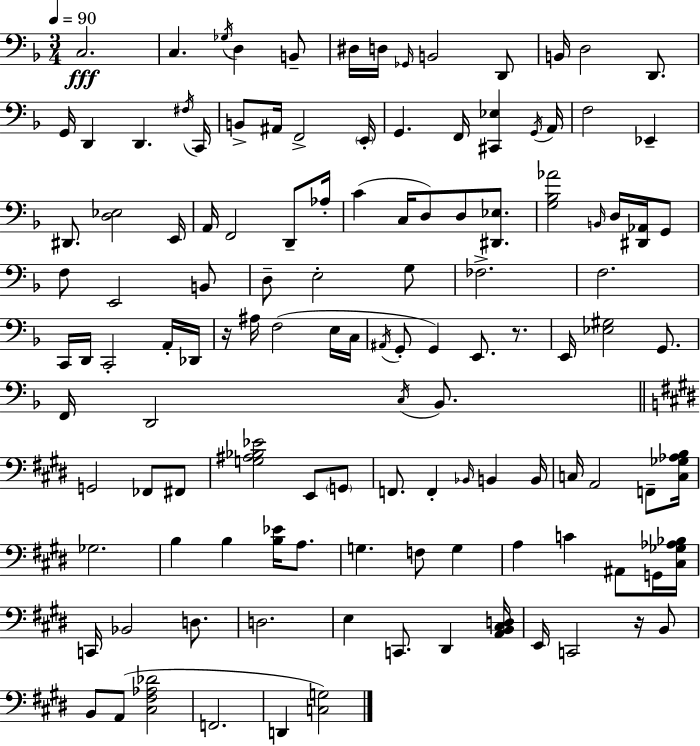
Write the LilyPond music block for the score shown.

{
  \clef bass
  \numericTimeSignature
  \time 3/4
  \key d \minor
  \tempo 4 = 90
  c2.\fff | c4. \acciaccatura { ges16 } d4 b,8-- | dis16 d16 \grace { ges,16 } b,2 d,8 | b,16 d2 d,8. | \break g,16 d,4 d,4. \acciaccatura { fis16 } c,16 | b,8-> ais,16 f,2-> \parenthesize e,16-. | g,4. f,16 <cis, ees>4 \acciaccatura { g,16 } a,16 | f2 ees,4-- | \break dis,8. <d ees>2 e,16 | a,16 f,2 d,8-- aes16-. | c'4( c16 d8) d8 <dis, ees>8. | <g bes aes'>2 \grace { b,16 } d16 <dis, aes,>16 g,8 | \break f8 e,2 b,8 | d8-- e2-. g8 | fes2.-> | f2. | \break c,16 d,16 c,2-. a,16-. des,16 | r16 ais16 f2( e16 c16 | \acciaccatura { ais,16 } g,8-. g,4) e,8. r8. | e,16 <ees gis>2 g,8. | \break f,16 d,2 \acciaccatura { c16 } bes,8. | \bar "||" \break \key e \major g,2 fes,8 fis,8 | <g ais bes ees'>2 e,8 \parenthesize g,8 | f,8. f,4-. \grace { bes,16 } b,4 b,16 | c16 a,2 f,8-- <c ges aes b>16 | \break ges2. | b4 b4 <b ees'>16 a8. | g4. f8 g4 | a4 c'4 ais,8 g,16 <cis ges aes bes>16 | \break c,16 bes,2 d8. | d2. | e4 c,8. dis,4 <a, b, cis d>16 | e,16 c,2 r16 b,8 | \break b,8 a,8( <cis fis aes des'>2 | f,2. | d,4 <c g>2) | \bar "|."
}